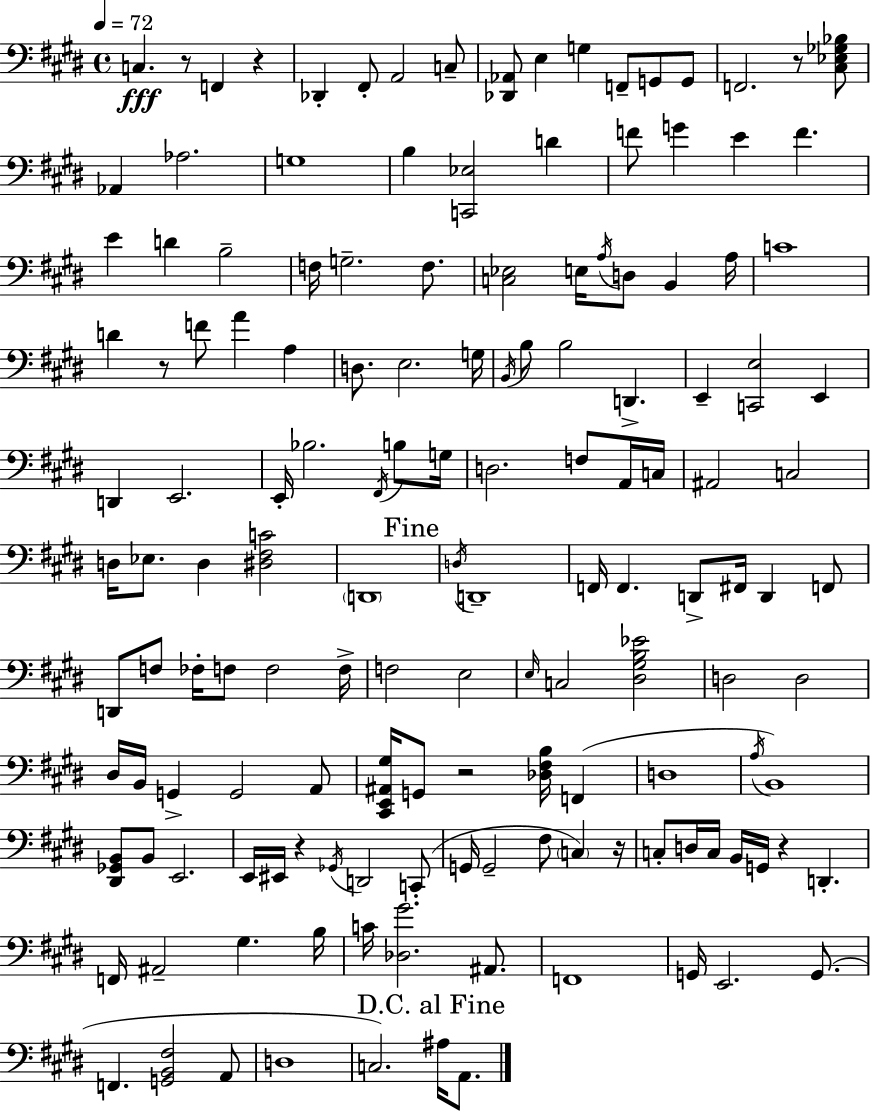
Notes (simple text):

C3/q. R/e F2/q R/q Db2/q F#2/e A2/h C3/e [Db2,Ab2]/e E3/q G3/q F2/e G2/e G2/e F2/h. R/e [C#3,Eb3,Gb3,Bb3]/e Ab2/q Ab3/h. G3/w B3/q [C2,Eb3]/h D4/q F4/e G4/q E4/q F4/q. E4/q D4/q B3/h F3/s G3/h. F3/e. [C3,Eb3]/h E3/s {A3/s} D3/e B2/q A3/s C4/w D4/q R/e F4/e A4/q A3/q D3/e. E3/h. G3/s {B2/s} B3/e B3/h D2/q. E2/q [C2,E3]/h E2/q D2/q E2/h. E2/s Bb3/h. {F#2/s} B3/e G3/s D3/h. F3/e A2/s C3/s A#2/h C3/h D3/s Eb3/e. D3/q [D#3,F#3,C4]/h D2/w {D3/s} D2/w F2/s F2/q. D2/e F#2/s D2/q F2/e D2/e F3/e Fb3/s F3/e F3/h F3/s F3/h E3/h {E3/s} C3/h [D#3,G#3,B3,Eb4]/h D3/h D3/h D#3/s B2/s G2/q G2/h A2/e [C#2,E2,A#2,G#3]/s G2/e R/h [Db3,F#3,B3]/s F2/q D3/w {A3/s} B2/w [D#2,Gb2,B2]/e B2/e E2/h. E2/s E#2/s R/q {Gb2/s} D2/h C2/e G2/s G2/h F#3/e C3/q R/s C3/e D3/s C3/s B2/s G2/s R/q D2/q. F2/s A#2/h G#3/q. B3/s C4/s [Db3,G#4]/h. A#2/e. F2/w G2/s E2/h. G2/e. F2/q. [G2,B2,F#3]/h A2/e D3/w C3/h. A#3/s A2/e.